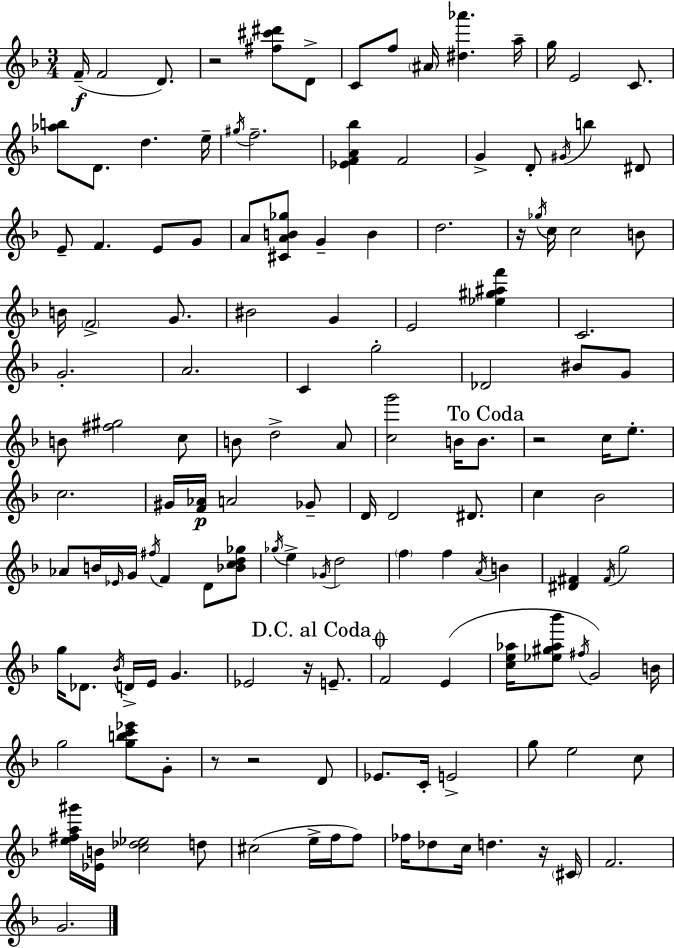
{
  \clef treble
  \numericTimeSignature
  \time 3/4
  \key f \major
  f'16--(\f f'2 d'8.) | r2 <fis'' cis''' dis'''>8 d'8-> | c'8 f''8 \parenthesize ais'16 <dis'' aes'''>4. a''16-- | g''16 e'2 c'8. | \break <aes'' b''>8 d'8. d''4. e''16-- | \acciaccatura { gis''16 } f''2.-- | <ees' f' a' bes''>4 f'2 | g'4-> d'8-. \acciaccatura { gis'16 } b''4 dis'8 | \break e'8-- f'4. e'8 g'8 | a'8 <cis' a' b' ges''>8 g'4-- b'4 | d''2. | r16 \acciaccatura { ges''16 } c''16 c''2 b'8 | \break b'16 \parenthesize f'2-> g'8. | bis'2 g'4 | e'2 <ees'' gis'' ais'' f'''>4 | c'2. | \break g'2.-. | a'2. | c'4 g''2-. | des'2 bis'8 g'8 | \break b'8 <fis'' gis''>2 c''8 | b'8 d''2-> a'8 | <c'' g'''>2 b'16 b'8. | \once \override Score.RehearsalMark.break-visibility = #begin-of-line-invisible \once \override Score.RehearsalMark.self-alignment-X = #RIGHT \mark "To Coda" r2 c''16 e''8.-. | \break c''2. | gis'16 <f' aes'>16\p a'2 ges'8-- | d'16 d'2 dis'8. | c''4 bes'2 | \break aes'8 b'16 \grace { ees'16 } g'16 \acciaccatura { fis''16 } f'4 d'8 <bes' c'' d'' ges''>8 | \acciaccatura { ges''16 } e''4-> \acciaccatura { ges'16 } d''2 | \parenthesize f''4 f''4 \acciaccatura { a'16 } b'4 | <dis' fis'>4 \acciaccatura { fis'16 } g''2 | \break g''16 des'8. \acciaccatura { bes'16 } d'16-> e'16 g'4. | ees'2 r16 e'8.-- | \once \override Score.RehearsalMark.break-visibility = #begin-of-line-invisible \once \override Score.RehearsalMark.self-alignment-X = #RIGHT \mark "D.C. al Coda" <>^\markup { \musicglyph "scripts.coda" } f'2 e'4( | <c'' e'' aes''>16 <ees'' gis'' aes'' bes'''>8 \acciaccatura { fis''16 }) g'2 b'16 | \break g''2 <g'' b'' c''' ees'''>8 g'8-. | r8 r2 d'8 | ees'8. c'16-. e'2-> | g''8 e''2 c''8 | \break <e'' fis'' a'' gis'''>16 <ees' b'>16 <c'' des'' ees''>2 d''8 | cis''2( e''16-> f''16 f''8) | fes''16 des''8 c''16 d''4. r16 \parenthesize cis'16 | f'2. | \break g'2. | \bar "|."
}